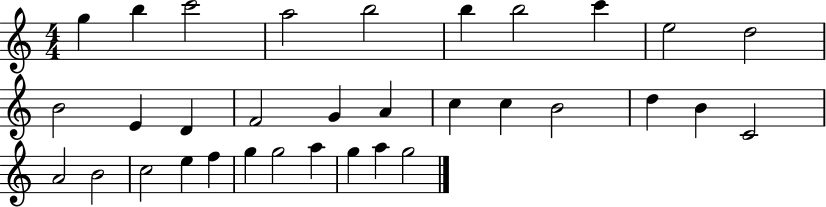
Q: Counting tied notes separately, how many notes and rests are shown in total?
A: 33